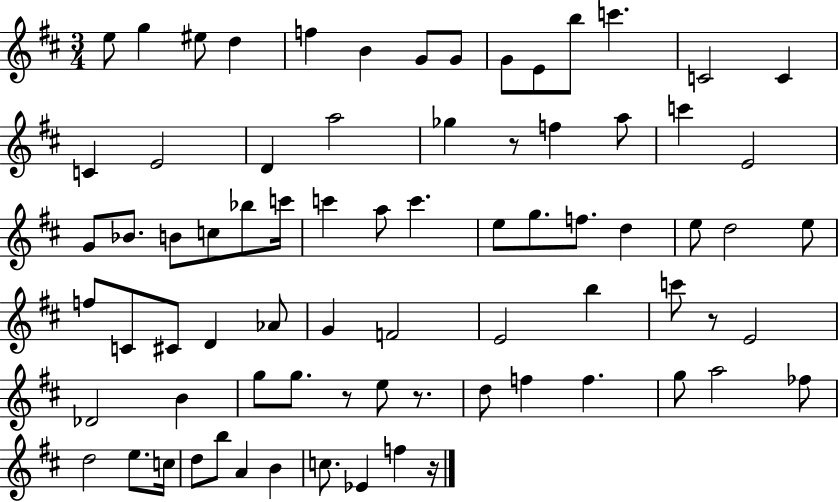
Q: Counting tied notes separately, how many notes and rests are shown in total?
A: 76